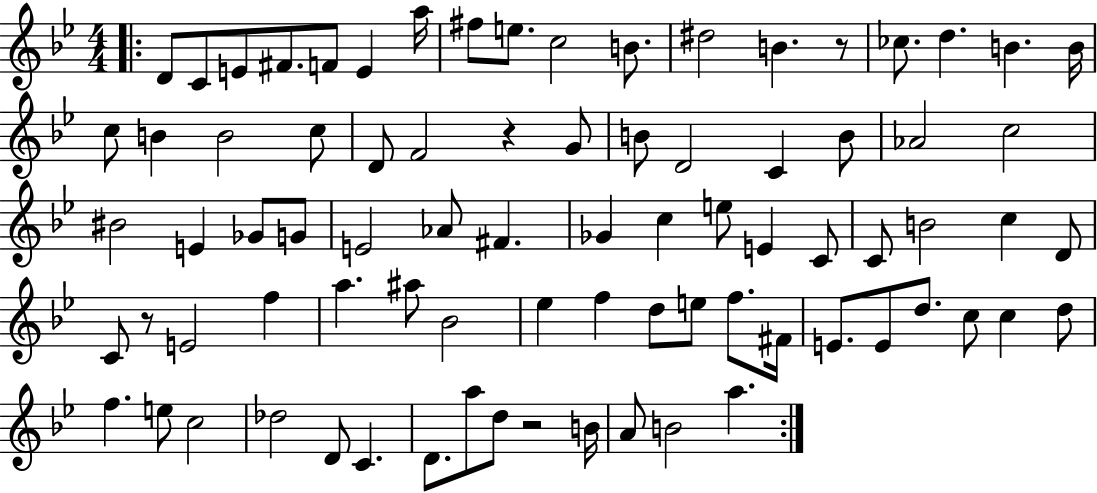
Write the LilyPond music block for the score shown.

{
  \clef treble
  \numericTimeSignature
  \time 4/4
  \key bes \major
  \repeat volta 2 { \bar ".|:" d'8 c'8 e'8 fis'8. f'8 e'4 a''16 | fis''8 e''8. c''2 b'8. | dis''2 b'4. r8 | ces''8. d''4. b'4. b'16 | \break c''8 b'4 b'2 c''8 | d'8 f'2 r4 g'8 | b'8 d'2 c'4 b'8 | aes'2 c''2 | \break bis'2 e'4 ges'8 g'8 | e'2 aes'8 fis'4. | ges'4 c''4 e''8 e'4 c'8 | c'8 b'2 c''4 d'8 | \break c'8 r8 e'2 f''4 | a''4. ais''8 bes'2 | ees''4 f''4 d''8 e''8 f''8. fis'16 | e'8. e'8 d''8. c''8 c''4 d''8 | \break f''4. e''8 c''2 | des''2 d'8 c'4. | d'8. a''8 d''8 r2 b'16 | a'8 b'2 a''4. | \break }
}